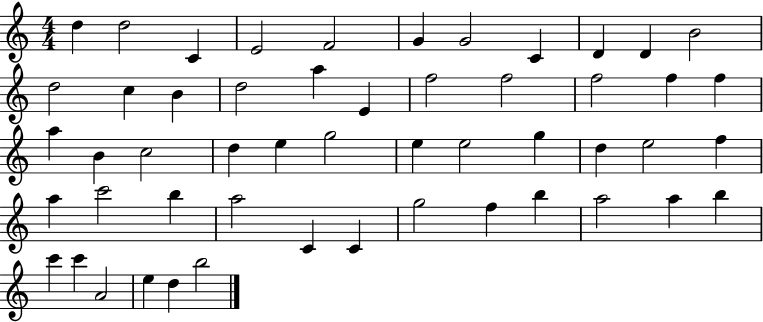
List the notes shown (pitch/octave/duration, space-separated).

D5/q D5/h C4/q E4/h F4/h G4/q G4/h C4/q D4/q D4/q B4/h D5/h C5/q B4/q D5/h A5/q E4/q F5/h F5/h F5/h F5/q F5/q A5/q B4/q C5/h D5/q E5/q G5/h E5/q E5/h G5/q D5/q E5/h F5/q A5/q C6/h B5/q A5/h C4/q C4/q G5/h F5/q B5/q A5/h A5/q B5/q C6/q C6/q A4/h E5/q D5/q B5/h